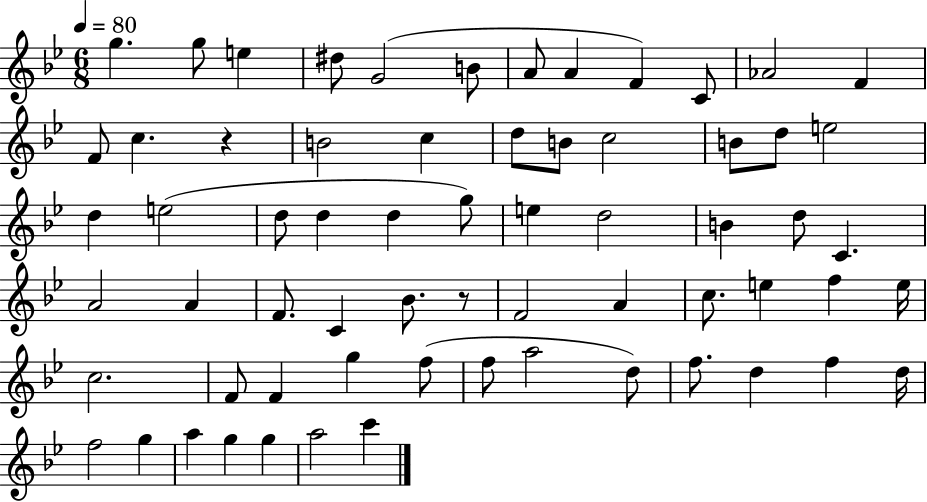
G5/q. G5/e E5/q D#5/e G4/h B4/e A4/e A4/q F4/q C4/e Ab4/h F4/q F4/e C5/q. R/q B4/h C5/q D5/e B4/e C5/h B4/e D5/e E5/h D5/q E5/h D5/e D5/q D5/q G5/e E5/q D5/h B4/q D5/e C4/q. A4/h A4/q F4/e. C4/q Bb4/e. R/e F4/h A4/q C5/e. E5/q F5/q E5/s C5/h. F4/e F4/q G5/q F5/e F5/e A5/h D5/e F5/e. D5/q F5/q D5/s F5/h G5/q A5/q G5/q G5/q A5/h C6/q